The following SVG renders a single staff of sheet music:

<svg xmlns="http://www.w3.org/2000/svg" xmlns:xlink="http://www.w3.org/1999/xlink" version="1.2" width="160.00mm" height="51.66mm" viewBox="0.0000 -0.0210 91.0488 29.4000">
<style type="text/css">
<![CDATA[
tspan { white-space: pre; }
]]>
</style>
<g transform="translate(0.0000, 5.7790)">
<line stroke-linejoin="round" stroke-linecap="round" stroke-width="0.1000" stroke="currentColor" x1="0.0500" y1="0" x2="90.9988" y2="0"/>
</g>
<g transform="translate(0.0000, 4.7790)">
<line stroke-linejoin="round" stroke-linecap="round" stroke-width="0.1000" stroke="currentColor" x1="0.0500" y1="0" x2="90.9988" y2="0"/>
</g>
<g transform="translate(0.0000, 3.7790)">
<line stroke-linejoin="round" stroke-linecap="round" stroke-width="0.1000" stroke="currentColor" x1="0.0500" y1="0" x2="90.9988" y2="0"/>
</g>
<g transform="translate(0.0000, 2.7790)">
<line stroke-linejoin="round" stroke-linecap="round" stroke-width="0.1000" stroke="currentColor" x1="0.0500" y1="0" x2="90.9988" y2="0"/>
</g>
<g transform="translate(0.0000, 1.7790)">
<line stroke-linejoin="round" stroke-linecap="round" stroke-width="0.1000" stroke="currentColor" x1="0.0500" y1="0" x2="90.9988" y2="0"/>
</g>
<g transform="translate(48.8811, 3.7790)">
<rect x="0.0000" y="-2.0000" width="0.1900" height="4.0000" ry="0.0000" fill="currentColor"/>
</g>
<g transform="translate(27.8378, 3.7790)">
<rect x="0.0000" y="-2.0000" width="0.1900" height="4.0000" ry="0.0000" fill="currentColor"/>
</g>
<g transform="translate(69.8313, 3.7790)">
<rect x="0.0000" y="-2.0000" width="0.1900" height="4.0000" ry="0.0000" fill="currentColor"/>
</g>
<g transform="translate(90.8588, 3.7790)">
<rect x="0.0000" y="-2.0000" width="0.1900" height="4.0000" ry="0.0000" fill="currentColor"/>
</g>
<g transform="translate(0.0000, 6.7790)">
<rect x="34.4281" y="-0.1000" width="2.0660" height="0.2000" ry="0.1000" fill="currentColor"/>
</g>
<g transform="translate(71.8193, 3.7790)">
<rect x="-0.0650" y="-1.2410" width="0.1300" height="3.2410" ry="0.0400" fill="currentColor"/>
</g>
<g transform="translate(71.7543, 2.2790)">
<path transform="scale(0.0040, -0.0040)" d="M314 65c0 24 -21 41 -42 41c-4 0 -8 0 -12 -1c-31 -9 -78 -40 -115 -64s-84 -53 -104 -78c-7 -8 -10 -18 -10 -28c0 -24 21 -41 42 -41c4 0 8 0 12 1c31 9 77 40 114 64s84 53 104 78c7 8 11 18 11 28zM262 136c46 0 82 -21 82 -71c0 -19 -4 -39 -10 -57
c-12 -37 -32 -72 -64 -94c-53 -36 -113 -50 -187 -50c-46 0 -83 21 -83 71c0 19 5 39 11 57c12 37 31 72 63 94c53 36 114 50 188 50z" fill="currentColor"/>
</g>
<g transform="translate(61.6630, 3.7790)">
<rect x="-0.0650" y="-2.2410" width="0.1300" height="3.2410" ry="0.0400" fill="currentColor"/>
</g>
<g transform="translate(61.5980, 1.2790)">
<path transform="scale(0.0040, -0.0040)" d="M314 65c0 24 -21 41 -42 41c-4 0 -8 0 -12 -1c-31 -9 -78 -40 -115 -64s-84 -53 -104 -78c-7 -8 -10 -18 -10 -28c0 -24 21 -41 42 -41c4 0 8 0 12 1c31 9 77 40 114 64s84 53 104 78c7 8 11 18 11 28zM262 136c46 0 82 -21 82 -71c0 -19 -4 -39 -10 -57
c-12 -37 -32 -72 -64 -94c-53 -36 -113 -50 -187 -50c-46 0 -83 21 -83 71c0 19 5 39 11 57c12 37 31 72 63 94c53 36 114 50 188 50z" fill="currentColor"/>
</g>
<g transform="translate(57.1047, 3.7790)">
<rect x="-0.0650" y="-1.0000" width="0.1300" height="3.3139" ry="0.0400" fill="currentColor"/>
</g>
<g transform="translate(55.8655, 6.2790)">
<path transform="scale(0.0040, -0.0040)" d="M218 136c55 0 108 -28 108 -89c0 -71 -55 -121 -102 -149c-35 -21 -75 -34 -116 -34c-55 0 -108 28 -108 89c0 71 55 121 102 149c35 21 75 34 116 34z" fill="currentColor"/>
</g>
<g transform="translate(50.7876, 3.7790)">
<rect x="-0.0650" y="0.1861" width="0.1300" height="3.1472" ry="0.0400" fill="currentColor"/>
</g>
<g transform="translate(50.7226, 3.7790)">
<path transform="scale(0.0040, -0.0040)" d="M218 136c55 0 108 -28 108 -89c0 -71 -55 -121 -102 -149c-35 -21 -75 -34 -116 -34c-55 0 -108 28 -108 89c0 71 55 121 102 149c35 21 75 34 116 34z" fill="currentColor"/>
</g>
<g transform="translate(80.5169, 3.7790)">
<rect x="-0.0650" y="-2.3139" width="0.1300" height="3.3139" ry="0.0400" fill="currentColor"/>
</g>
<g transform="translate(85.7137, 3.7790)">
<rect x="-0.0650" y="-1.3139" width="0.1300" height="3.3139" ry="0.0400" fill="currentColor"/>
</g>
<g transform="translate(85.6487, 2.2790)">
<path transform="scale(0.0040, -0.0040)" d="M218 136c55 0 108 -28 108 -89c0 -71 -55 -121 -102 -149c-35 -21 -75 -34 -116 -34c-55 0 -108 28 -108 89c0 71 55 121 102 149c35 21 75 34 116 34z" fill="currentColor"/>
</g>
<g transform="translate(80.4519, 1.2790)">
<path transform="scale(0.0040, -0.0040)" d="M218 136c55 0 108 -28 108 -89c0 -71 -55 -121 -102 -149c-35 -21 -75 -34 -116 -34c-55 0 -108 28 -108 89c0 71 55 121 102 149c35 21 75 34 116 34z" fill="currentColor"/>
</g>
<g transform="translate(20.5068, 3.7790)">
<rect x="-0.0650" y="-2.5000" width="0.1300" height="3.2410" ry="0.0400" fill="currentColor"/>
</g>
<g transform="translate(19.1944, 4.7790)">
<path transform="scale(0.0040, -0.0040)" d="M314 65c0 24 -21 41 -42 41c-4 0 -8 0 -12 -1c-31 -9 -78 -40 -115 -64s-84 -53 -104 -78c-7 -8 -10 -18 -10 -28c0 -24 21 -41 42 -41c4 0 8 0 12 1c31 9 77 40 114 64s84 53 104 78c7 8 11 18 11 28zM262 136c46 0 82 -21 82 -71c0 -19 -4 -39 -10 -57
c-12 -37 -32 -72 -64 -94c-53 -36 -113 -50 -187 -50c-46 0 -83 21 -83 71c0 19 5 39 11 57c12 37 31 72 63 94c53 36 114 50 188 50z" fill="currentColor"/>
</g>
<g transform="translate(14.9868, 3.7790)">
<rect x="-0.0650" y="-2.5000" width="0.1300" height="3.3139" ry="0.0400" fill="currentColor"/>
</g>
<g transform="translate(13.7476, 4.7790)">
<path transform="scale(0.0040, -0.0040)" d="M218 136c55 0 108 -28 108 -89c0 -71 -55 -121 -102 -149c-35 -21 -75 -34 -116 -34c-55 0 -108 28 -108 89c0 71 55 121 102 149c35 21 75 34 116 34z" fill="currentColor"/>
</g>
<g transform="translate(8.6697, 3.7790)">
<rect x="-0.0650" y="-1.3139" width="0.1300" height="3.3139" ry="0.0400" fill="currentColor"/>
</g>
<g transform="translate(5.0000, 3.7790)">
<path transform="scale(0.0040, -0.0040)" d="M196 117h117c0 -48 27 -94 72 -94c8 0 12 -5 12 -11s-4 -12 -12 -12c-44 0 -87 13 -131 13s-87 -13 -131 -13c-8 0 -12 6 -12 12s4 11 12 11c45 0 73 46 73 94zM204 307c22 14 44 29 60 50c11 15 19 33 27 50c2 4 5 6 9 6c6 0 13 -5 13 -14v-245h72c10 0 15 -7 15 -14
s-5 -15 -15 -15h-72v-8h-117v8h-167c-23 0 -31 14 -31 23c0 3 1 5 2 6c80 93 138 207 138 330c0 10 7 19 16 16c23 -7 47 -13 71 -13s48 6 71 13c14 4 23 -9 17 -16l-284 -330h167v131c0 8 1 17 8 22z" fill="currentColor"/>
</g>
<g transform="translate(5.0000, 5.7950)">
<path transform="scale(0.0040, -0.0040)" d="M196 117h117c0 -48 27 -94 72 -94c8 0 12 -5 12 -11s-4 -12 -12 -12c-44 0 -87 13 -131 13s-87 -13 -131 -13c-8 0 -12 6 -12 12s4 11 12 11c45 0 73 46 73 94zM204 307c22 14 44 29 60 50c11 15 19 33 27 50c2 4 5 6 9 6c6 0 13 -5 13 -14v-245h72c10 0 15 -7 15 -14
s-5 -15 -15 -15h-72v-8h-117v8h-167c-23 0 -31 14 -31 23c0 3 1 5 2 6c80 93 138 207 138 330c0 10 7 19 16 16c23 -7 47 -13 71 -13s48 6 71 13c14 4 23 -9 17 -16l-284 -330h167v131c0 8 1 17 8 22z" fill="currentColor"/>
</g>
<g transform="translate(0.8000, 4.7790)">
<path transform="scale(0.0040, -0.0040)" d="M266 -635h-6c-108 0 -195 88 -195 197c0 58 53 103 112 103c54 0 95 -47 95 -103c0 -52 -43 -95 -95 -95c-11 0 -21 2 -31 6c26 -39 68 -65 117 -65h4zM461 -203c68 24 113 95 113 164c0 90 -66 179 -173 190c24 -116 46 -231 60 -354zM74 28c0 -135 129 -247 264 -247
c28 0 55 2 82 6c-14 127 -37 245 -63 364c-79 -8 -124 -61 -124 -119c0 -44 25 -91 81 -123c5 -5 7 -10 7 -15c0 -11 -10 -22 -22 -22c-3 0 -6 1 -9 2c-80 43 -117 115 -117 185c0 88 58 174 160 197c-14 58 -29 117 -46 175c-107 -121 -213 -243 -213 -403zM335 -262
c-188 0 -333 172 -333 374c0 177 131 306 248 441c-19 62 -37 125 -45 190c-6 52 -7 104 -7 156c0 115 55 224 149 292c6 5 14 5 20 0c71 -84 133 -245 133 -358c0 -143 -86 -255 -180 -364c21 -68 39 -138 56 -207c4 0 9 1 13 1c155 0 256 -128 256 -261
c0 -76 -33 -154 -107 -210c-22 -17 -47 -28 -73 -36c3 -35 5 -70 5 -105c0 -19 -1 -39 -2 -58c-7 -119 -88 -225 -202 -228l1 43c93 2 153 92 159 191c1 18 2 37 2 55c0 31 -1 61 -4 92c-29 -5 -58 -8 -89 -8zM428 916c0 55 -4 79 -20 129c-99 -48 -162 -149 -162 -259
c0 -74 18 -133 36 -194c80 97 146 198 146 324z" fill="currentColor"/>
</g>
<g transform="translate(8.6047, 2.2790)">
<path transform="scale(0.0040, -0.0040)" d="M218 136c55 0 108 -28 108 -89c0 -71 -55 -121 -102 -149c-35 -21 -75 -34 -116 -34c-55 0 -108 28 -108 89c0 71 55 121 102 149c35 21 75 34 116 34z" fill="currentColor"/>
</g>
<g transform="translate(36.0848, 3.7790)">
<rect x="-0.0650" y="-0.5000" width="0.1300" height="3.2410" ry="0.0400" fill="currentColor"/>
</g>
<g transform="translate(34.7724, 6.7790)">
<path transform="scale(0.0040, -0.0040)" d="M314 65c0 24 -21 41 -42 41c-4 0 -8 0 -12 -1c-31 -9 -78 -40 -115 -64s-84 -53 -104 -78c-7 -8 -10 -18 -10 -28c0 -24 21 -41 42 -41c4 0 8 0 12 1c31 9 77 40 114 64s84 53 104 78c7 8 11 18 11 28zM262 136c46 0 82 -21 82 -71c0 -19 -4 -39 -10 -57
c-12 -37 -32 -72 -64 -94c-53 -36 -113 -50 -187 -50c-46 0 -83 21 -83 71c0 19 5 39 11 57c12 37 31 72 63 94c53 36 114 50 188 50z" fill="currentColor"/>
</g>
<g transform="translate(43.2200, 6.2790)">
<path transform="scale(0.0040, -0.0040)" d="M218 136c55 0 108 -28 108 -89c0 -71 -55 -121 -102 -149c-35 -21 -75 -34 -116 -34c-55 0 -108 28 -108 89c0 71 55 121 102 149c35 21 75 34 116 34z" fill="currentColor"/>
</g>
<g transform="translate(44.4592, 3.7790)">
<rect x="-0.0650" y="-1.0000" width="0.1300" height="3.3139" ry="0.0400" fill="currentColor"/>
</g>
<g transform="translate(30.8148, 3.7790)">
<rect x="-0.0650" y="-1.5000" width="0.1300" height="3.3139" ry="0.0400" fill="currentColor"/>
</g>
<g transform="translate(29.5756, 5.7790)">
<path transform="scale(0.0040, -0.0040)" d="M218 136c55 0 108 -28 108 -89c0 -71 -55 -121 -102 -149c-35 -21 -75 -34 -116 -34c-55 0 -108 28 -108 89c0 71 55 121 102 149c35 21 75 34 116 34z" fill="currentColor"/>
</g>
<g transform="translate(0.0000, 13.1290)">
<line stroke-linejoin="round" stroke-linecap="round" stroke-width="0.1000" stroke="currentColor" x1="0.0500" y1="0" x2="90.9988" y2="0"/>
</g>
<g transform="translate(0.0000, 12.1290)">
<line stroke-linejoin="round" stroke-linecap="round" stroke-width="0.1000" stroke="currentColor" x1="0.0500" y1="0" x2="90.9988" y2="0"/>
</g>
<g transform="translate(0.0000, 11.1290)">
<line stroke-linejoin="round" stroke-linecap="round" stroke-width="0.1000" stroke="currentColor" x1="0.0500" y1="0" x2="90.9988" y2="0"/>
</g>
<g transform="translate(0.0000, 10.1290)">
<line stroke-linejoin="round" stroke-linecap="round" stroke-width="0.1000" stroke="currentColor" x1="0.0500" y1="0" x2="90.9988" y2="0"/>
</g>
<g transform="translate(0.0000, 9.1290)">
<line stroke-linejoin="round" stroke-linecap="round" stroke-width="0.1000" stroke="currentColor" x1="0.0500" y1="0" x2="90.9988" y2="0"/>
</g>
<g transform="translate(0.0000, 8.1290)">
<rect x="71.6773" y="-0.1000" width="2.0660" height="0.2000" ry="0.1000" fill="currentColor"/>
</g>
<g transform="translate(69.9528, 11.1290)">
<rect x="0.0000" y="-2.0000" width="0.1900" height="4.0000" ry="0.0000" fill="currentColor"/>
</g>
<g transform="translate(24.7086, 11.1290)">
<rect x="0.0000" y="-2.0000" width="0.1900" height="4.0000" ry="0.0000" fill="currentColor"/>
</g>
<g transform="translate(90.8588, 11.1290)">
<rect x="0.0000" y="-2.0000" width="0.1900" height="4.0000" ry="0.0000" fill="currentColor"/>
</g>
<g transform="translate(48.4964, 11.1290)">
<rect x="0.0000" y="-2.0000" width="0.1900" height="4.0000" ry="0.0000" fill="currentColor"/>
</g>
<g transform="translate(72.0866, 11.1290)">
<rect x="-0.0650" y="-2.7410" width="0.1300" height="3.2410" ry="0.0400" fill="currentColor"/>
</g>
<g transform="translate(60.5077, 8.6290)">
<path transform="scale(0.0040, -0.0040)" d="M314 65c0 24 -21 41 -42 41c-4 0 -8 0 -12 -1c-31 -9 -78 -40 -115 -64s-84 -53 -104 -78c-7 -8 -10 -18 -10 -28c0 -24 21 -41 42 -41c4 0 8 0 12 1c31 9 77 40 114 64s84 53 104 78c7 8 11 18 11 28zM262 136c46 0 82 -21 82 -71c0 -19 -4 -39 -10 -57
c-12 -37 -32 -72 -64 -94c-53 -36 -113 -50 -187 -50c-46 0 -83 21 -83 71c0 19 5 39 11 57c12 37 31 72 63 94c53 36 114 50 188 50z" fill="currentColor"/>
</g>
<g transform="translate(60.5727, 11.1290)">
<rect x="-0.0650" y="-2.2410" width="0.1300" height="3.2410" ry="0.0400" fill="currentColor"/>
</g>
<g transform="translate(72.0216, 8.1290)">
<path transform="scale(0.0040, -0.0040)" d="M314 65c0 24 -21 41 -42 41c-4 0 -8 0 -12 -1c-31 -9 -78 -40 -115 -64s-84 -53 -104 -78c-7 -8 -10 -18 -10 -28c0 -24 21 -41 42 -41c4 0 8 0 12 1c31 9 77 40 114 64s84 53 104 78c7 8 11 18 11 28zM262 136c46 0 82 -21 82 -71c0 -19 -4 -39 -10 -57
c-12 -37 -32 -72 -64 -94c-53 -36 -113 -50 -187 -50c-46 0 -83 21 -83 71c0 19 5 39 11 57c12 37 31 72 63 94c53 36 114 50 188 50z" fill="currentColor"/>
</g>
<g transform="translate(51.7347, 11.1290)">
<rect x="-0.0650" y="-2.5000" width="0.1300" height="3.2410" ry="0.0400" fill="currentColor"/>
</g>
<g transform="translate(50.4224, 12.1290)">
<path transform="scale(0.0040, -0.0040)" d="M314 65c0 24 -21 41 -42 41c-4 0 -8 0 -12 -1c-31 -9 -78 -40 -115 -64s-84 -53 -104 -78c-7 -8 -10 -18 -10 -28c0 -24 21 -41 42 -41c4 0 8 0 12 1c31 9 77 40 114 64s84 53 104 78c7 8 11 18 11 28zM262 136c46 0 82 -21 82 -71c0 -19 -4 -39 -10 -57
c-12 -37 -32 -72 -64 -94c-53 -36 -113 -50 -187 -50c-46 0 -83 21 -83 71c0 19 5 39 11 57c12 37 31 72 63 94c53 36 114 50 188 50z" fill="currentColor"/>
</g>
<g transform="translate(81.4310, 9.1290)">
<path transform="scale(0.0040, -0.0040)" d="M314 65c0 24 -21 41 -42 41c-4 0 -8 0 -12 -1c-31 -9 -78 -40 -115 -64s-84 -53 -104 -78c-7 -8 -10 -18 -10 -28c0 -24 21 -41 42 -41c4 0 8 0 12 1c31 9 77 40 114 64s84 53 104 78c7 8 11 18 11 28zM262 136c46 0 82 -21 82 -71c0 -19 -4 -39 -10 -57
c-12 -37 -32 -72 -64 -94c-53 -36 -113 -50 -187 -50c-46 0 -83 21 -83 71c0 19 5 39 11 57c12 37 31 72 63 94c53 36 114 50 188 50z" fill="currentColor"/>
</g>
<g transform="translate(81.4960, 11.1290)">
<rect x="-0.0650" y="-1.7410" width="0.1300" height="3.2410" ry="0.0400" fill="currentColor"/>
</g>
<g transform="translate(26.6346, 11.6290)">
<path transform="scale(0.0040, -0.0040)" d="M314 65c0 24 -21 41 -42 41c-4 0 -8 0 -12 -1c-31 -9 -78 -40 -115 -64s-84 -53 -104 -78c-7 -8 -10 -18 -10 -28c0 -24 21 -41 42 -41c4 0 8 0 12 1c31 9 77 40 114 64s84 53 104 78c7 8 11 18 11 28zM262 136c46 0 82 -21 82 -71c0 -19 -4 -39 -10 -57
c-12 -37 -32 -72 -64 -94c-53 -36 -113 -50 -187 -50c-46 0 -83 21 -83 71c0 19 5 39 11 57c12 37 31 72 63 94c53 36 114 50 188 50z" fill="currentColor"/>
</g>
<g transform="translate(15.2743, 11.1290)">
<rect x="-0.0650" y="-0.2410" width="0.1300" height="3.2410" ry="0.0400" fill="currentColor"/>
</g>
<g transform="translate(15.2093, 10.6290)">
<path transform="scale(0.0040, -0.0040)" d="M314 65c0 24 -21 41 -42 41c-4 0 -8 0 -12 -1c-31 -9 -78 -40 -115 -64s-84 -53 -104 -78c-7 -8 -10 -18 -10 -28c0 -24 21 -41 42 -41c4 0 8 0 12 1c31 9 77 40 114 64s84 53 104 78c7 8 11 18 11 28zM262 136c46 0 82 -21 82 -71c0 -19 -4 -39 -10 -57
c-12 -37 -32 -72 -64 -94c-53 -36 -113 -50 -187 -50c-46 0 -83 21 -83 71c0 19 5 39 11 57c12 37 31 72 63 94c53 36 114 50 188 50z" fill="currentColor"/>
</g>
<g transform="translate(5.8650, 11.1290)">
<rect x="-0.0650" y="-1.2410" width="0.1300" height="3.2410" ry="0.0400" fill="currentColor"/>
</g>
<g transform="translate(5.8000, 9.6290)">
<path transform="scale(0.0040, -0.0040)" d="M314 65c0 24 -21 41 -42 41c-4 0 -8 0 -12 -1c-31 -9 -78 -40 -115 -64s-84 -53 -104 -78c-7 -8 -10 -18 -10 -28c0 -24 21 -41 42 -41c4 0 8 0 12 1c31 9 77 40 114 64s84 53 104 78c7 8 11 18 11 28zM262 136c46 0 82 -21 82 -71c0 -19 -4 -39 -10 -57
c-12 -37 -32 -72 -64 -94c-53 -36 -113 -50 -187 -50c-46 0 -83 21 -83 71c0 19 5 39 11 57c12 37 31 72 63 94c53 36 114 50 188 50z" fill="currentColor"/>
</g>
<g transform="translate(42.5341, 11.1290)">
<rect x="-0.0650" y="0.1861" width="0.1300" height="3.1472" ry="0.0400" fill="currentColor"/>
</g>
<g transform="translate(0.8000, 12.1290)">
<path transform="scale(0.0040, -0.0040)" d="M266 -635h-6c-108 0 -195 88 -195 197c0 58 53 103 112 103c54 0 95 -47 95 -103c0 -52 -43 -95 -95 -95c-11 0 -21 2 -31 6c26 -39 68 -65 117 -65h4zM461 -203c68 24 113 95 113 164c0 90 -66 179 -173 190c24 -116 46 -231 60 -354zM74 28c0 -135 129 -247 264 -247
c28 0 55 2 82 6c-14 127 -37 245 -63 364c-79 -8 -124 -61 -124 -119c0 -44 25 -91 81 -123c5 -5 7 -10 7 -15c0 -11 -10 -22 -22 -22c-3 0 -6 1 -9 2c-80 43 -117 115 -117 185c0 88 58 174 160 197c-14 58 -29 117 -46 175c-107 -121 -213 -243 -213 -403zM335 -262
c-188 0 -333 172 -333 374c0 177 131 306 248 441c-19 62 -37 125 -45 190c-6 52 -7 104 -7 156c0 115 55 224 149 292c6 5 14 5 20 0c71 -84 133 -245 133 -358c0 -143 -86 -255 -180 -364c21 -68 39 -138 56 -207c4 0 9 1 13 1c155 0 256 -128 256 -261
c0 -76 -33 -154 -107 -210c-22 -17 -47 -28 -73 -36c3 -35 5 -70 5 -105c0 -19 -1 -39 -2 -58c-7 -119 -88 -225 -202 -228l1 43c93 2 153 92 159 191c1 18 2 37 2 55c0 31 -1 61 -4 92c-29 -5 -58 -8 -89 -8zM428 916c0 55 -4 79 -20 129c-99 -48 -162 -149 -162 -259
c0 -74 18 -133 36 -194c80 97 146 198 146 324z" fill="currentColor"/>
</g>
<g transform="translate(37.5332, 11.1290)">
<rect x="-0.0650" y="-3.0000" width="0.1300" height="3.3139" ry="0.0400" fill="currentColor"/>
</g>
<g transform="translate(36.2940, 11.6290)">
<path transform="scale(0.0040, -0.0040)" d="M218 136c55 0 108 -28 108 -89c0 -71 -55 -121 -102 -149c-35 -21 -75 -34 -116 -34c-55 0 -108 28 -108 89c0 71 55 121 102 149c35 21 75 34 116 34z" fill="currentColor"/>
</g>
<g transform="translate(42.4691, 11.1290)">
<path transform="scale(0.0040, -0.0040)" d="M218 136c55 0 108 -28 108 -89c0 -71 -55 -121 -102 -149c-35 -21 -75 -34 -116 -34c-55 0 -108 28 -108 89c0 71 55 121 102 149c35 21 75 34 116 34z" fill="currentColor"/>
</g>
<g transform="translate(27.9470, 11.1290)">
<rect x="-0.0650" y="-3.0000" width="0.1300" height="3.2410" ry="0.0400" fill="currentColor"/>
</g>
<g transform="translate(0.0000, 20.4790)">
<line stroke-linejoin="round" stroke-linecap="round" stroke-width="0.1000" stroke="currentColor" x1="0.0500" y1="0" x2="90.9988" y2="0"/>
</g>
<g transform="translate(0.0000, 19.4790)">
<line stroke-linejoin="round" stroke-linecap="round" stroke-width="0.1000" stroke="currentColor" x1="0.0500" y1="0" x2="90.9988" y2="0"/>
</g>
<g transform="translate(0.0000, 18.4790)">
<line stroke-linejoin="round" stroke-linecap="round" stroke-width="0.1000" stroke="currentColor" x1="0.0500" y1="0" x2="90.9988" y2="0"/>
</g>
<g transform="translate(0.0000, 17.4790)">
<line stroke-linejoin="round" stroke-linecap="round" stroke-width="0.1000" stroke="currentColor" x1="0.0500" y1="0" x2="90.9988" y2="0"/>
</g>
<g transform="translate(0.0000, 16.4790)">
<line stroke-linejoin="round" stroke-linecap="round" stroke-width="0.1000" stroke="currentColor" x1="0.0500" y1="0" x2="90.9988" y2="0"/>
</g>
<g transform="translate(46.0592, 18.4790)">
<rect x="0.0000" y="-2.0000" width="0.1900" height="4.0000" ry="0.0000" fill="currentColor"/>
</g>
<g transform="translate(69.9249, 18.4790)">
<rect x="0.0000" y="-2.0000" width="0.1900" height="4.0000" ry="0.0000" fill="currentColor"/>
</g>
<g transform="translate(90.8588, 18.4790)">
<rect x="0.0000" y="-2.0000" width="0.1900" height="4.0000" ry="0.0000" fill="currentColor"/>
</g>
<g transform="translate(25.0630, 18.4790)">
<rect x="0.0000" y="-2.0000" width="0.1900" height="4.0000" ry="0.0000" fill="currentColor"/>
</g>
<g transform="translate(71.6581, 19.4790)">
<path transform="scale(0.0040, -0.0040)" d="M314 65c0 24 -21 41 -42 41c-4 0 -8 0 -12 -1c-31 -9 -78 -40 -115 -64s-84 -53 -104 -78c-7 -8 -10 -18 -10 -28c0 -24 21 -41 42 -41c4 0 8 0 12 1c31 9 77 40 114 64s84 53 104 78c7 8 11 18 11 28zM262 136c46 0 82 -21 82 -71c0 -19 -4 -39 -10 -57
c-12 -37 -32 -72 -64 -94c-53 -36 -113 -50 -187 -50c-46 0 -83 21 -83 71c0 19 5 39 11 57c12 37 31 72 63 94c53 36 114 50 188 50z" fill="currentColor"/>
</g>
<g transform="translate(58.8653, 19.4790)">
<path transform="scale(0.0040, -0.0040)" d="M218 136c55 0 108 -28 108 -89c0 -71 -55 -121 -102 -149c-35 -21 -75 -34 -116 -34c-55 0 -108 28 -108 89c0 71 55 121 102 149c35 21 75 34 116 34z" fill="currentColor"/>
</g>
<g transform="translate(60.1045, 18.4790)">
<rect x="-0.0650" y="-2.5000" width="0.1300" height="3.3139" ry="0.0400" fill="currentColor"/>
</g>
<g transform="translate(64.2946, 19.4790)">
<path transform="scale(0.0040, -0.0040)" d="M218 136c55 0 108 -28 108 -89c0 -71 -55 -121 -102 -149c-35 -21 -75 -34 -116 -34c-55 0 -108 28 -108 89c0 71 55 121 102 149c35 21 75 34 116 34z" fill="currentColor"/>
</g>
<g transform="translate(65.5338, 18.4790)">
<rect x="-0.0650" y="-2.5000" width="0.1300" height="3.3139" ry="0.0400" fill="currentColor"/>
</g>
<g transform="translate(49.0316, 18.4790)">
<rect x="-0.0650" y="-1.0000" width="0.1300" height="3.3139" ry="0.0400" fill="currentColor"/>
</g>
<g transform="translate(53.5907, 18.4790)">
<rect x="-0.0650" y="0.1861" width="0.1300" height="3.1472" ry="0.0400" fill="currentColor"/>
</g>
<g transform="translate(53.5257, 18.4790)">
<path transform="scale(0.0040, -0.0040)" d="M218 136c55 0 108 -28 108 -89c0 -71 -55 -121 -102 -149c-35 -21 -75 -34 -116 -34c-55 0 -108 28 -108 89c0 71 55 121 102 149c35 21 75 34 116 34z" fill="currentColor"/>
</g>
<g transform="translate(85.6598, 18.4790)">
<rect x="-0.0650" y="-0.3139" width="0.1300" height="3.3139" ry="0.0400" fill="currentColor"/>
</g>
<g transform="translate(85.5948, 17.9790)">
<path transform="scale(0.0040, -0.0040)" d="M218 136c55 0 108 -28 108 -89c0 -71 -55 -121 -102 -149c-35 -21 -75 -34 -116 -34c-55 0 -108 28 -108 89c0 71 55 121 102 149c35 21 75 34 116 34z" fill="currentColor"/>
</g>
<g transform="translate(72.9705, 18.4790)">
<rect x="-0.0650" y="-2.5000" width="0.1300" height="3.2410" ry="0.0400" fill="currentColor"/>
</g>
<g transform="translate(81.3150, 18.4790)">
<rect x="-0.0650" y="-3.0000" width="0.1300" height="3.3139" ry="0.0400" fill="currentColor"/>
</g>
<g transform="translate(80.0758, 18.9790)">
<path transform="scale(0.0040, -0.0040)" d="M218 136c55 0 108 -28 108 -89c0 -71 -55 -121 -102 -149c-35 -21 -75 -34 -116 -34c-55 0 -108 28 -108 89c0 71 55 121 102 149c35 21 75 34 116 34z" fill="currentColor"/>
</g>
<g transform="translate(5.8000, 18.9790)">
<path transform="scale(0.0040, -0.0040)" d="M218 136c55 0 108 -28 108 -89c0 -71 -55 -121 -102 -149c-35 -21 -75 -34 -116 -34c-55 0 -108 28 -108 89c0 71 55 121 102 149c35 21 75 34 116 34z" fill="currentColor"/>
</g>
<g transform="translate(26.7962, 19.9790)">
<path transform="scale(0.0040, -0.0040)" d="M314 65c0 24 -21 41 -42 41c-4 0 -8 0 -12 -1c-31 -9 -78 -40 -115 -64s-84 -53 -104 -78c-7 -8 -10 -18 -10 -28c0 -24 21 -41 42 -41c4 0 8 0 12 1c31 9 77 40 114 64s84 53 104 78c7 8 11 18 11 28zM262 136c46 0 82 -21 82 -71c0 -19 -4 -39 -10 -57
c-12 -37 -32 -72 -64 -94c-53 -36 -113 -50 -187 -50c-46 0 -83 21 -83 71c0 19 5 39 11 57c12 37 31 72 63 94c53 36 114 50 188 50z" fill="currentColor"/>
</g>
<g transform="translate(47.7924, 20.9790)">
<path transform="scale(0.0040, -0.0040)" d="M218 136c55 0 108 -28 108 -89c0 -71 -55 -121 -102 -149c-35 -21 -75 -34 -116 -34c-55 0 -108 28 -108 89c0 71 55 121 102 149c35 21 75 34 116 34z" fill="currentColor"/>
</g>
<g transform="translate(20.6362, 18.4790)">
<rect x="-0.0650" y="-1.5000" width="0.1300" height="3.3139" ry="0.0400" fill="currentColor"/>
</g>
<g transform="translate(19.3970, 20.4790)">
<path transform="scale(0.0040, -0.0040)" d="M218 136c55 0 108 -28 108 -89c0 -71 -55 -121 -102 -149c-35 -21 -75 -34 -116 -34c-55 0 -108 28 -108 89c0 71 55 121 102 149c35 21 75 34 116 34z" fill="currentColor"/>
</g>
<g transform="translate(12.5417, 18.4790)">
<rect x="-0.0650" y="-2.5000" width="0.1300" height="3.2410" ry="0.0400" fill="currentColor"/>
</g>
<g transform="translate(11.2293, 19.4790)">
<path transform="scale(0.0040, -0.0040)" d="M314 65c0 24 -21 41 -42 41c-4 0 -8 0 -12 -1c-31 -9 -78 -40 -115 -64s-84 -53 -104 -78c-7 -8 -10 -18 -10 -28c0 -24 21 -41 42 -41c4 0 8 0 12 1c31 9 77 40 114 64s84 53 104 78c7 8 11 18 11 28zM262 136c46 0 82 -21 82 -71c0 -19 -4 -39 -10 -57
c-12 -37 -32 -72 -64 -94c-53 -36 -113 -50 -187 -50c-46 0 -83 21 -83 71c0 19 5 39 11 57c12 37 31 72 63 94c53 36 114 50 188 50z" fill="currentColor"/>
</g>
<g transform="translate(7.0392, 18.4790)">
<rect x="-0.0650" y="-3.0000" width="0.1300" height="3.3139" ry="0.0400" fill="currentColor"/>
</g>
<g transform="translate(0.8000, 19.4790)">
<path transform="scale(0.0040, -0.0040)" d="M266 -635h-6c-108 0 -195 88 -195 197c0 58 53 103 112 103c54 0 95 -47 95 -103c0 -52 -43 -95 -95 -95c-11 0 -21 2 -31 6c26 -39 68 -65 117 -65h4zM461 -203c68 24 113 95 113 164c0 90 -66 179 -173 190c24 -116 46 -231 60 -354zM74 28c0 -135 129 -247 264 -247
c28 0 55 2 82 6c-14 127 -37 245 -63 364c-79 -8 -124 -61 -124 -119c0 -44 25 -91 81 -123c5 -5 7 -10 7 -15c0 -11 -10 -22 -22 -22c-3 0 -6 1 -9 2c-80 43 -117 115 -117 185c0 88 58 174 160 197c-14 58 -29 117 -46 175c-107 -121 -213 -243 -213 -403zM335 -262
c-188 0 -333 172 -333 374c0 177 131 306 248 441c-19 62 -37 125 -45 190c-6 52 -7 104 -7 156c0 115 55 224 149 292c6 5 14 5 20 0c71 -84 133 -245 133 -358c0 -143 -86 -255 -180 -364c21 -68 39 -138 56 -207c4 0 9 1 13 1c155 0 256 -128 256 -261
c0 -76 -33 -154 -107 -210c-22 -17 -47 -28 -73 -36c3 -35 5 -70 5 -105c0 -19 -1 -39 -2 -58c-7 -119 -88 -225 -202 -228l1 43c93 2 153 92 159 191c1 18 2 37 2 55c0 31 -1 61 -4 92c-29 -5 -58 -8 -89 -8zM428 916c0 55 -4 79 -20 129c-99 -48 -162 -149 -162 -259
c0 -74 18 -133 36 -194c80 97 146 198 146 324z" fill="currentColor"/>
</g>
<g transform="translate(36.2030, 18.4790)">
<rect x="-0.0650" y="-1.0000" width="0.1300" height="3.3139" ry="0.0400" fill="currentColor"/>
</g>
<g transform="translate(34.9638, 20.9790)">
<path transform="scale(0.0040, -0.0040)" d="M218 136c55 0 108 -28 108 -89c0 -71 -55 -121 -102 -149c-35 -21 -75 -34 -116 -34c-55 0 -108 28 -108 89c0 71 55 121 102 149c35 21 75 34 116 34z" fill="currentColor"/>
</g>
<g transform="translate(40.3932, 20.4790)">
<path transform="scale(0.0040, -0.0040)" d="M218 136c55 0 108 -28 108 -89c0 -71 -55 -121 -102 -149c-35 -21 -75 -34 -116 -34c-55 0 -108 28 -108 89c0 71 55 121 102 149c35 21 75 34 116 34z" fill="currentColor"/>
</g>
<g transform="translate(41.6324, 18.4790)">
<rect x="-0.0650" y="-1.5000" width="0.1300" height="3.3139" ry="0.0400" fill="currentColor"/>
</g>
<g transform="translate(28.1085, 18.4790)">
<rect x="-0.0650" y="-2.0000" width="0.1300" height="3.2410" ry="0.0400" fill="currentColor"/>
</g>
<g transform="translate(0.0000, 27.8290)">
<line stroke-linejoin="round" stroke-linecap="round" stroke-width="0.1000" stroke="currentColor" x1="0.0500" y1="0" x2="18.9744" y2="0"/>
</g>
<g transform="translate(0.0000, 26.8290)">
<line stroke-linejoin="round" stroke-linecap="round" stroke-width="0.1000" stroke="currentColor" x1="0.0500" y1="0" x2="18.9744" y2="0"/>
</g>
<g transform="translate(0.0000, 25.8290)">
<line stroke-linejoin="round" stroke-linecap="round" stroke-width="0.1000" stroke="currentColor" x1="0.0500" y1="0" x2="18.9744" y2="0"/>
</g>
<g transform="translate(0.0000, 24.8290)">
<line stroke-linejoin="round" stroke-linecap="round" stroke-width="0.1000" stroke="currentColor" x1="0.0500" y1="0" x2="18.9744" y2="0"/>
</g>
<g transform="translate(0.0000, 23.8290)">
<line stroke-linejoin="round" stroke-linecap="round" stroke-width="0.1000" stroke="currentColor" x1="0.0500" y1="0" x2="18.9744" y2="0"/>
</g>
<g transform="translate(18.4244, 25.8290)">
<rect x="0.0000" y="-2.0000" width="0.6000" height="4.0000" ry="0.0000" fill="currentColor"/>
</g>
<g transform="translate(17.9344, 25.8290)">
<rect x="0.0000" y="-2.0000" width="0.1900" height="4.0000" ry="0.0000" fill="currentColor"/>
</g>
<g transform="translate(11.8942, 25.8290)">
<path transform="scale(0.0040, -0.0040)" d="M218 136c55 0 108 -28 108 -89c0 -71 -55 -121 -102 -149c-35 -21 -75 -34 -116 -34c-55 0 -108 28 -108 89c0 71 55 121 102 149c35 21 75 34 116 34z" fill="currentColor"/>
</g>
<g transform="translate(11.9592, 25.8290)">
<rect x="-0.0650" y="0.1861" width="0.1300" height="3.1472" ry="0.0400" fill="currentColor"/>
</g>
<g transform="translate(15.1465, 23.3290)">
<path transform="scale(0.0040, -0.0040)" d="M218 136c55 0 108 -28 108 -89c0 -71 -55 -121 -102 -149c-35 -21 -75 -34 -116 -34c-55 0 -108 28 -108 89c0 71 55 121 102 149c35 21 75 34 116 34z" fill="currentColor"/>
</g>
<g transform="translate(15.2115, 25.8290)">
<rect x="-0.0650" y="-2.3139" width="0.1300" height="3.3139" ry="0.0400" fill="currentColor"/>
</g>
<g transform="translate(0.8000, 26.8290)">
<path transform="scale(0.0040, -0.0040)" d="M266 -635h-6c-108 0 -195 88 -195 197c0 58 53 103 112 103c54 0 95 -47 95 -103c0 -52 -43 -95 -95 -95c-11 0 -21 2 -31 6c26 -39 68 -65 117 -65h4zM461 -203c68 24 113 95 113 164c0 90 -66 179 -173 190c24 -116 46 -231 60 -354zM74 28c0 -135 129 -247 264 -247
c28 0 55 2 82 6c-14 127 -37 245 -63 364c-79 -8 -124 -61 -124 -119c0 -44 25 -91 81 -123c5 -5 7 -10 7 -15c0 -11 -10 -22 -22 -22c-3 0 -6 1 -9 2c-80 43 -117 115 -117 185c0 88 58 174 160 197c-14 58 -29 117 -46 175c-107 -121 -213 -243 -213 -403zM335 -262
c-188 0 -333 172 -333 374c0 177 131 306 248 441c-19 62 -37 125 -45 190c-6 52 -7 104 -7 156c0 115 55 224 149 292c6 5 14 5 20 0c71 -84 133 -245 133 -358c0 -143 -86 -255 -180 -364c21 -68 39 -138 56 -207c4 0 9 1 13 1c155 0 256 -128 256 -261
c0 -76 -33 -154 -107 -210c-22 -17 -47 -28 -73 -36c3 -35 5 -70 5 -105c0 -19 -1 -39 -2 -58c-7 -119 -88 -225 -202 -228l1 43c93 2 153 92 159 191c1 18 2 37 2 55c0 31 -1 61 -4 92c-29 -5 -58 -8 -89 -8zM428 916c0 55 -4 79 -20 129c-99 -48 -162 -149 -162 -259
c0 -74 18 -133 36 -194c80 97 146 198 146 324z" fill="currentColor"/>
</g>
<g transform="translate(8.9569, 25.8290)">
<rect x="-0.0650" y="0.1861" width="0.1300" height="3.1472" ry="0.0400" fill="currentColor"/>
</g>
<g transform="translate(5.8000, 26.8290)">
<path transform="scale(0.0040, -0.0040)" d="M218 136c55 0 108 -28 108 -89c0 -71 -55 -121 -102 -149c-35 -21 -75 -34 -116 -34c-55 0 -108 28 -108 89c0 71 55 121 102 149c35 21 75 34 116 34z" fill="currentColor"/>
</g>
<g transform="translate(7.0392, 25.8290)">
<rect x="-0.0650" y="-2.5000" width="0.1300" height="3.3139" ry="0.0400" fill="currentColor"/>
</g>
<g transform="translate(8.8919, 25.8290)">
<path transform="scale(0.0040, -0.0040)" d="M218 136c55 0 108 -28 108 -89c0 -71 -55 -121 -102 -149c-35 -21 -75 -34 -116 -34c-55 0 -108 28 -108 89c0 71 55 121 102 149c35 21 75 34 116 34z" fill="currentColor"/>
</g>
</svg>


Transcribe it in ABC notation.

X:1
T:
M:4/4
L:1/8
K:C
e2 G2 G4 | E2 C4 D2 | B2 D2 g4 | e4 g2 e2 |
e4 c4 | A4 A2 B2 | G4 g4 | a4 f4 |
A2 G4 E2 | F4 D2 E2 | D2 B2 G2 G2 | G4 A2 c2 |
G2 B2 B2 g2 |]